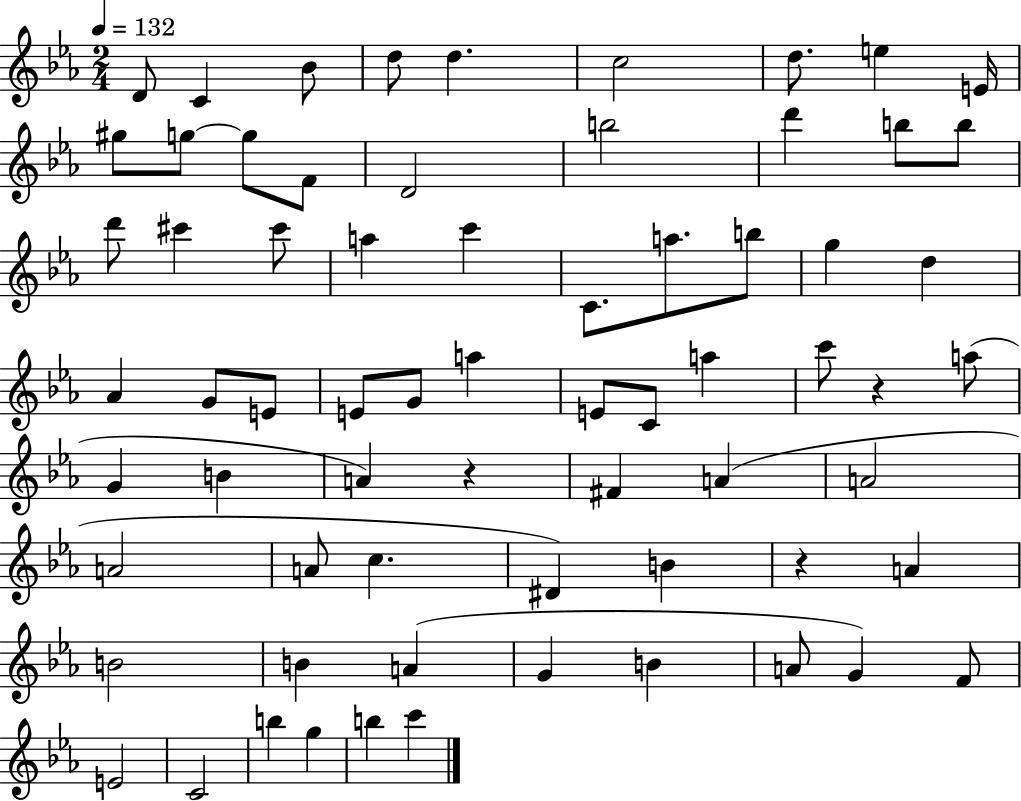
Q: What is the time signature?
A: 2/4